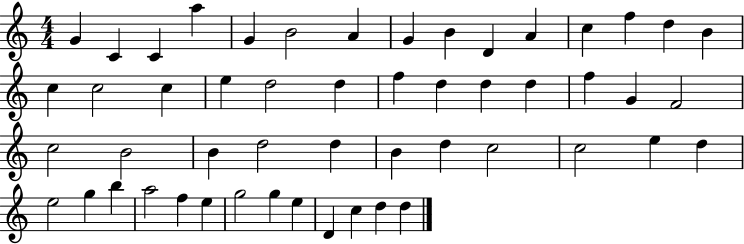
{
  \clef treble
  \numericTimeSignature
  \time 4/4
  \key c \major
  g'4 c'4 c'4 a''4 | g'4 b'2 a'4 | g'4 b'4 d'4 a'4 | c''4 f''4 d''4 b'4 | \break c''4 c''2 c''4 | e''4 d''2 d''4 | f''4 d''4 d''4 d''4 | f''4 g'4 f'2 | \break c''2 b'2 | b'4 d''2 d''4 | b'4 d''4 c''2 | c''2 e''4 d''4 | \break e''2 g''4 b''4 | a''2 f''4 e''4 | g''2 g''4 e''4 | d'4 c''4 d''4 d''4 | \break \bar "|."
}